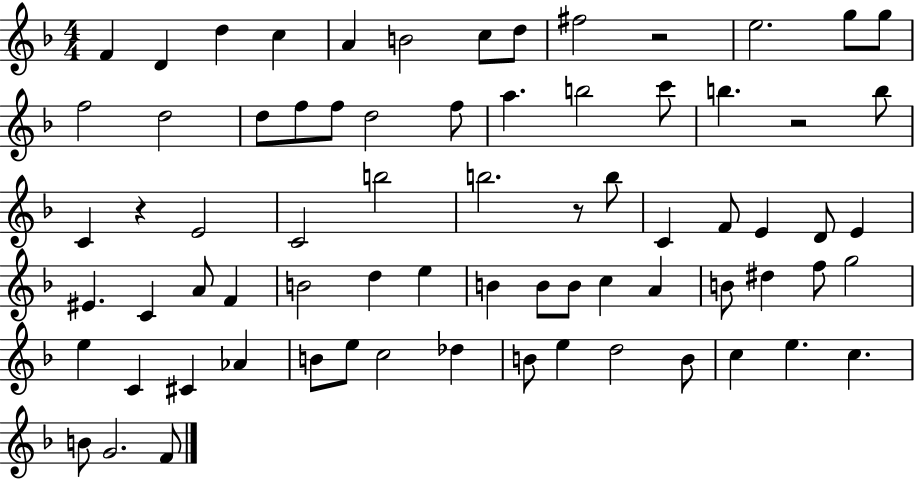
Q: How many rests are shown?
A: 4